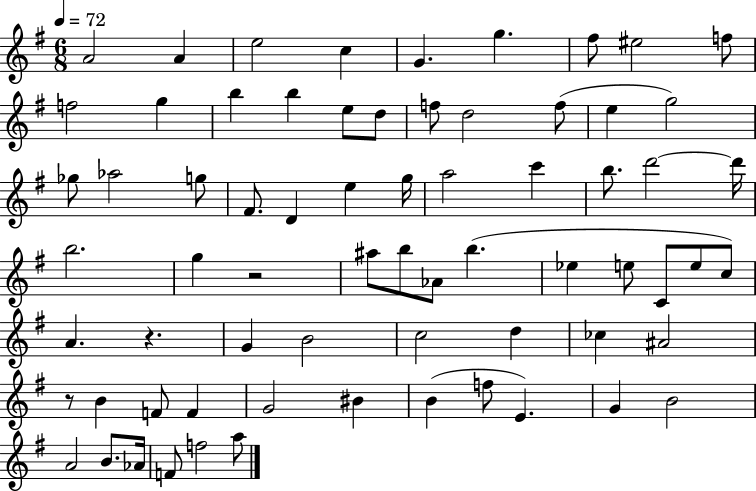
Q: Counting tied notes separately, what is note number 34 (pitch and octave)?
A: G5